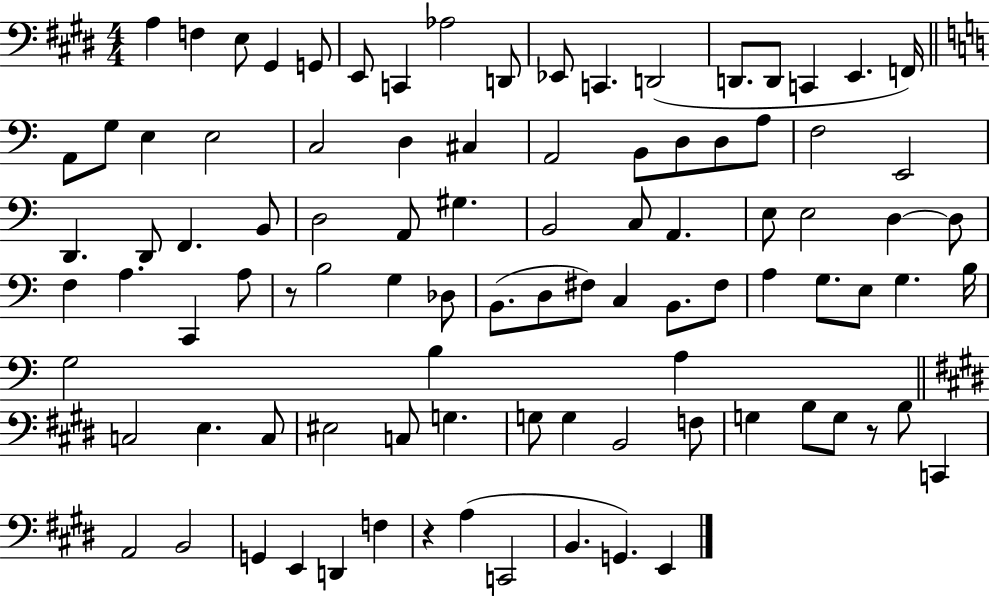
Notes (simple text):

A3/q F3/q E3/e G#2/q G2/e E2/e C2/q Ab3/h D2/e Eb2/e C2/q. D2/h D2/e. D2/e C2/q E2/q. F2/s A2/e G3/e E3/q E3/h C3/h D3/q C#3/q A2/h B2/e D3/e D3/e A3/e F3/h E2/h D2/q. D2/e F2/q. B2/e D3/h A2/e G#3/q. B2/h C3/e A2/q. E3/e E3/h D3/q D3/e F3/q A3/q. C2/q A3/e R/e B3/h G3/q Db3/e B2/e. D3/e F#3/e C3/q B2/e. F#3/e A3/q G3/e. E3/e G3/q. B3/s G3/h B3/q A3/q C3/h E3/q. C3/e E#3/h C3/e G3/q. G3/e G3/q B2/h F3/e G3/q B3/e G3/e R/e B3/e C2/q A2/h B2/h G2/q E2/q D2/q F3/q R/q A3/q C2/h B2/q. G2/q. E2/q